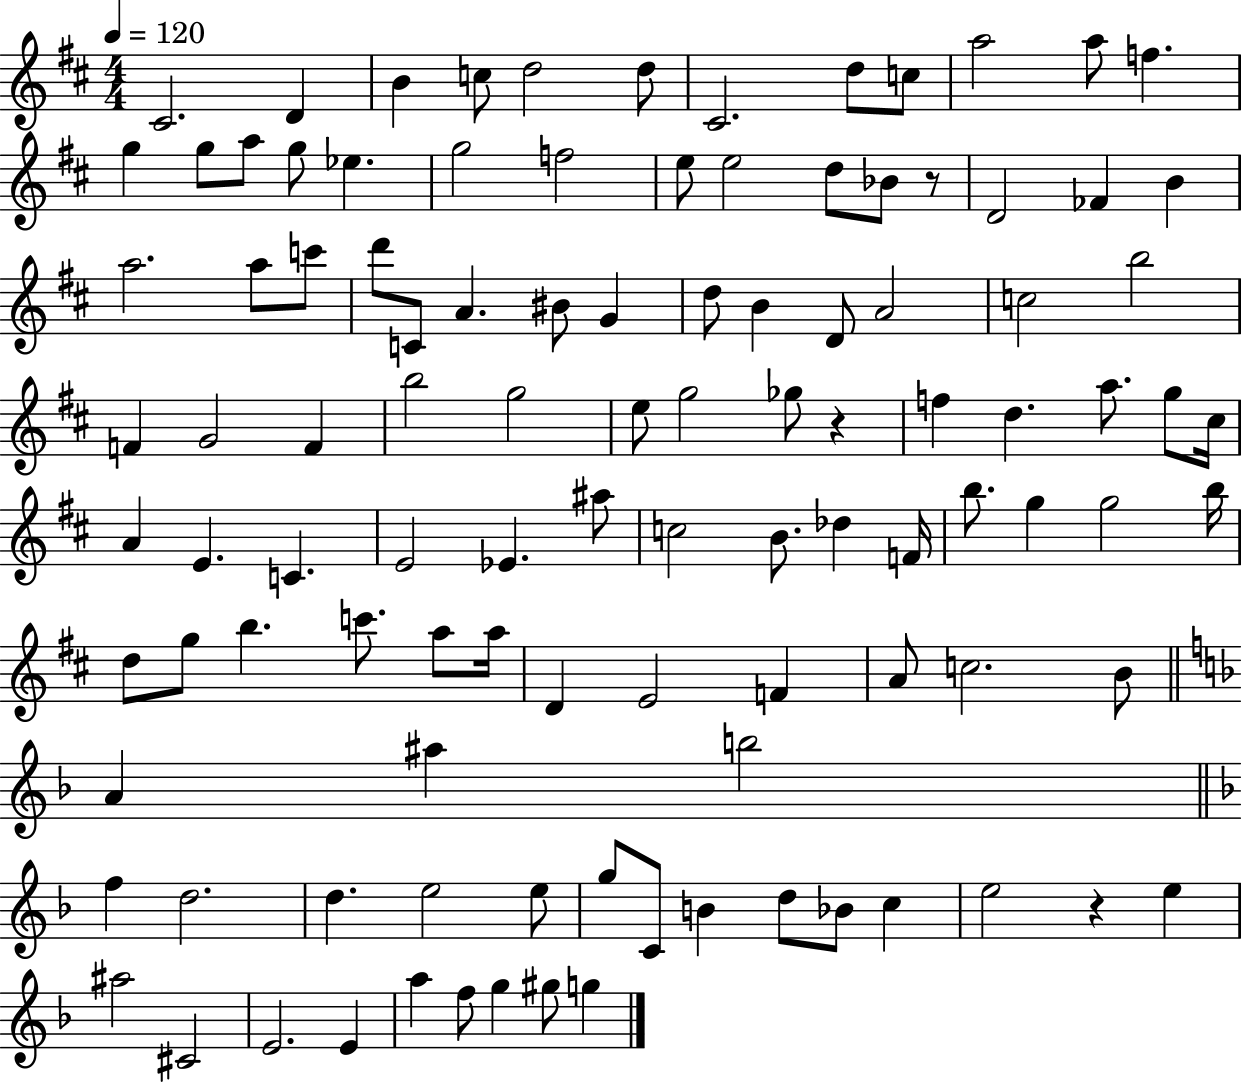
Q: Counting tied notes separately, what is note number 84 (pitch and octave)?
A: D5